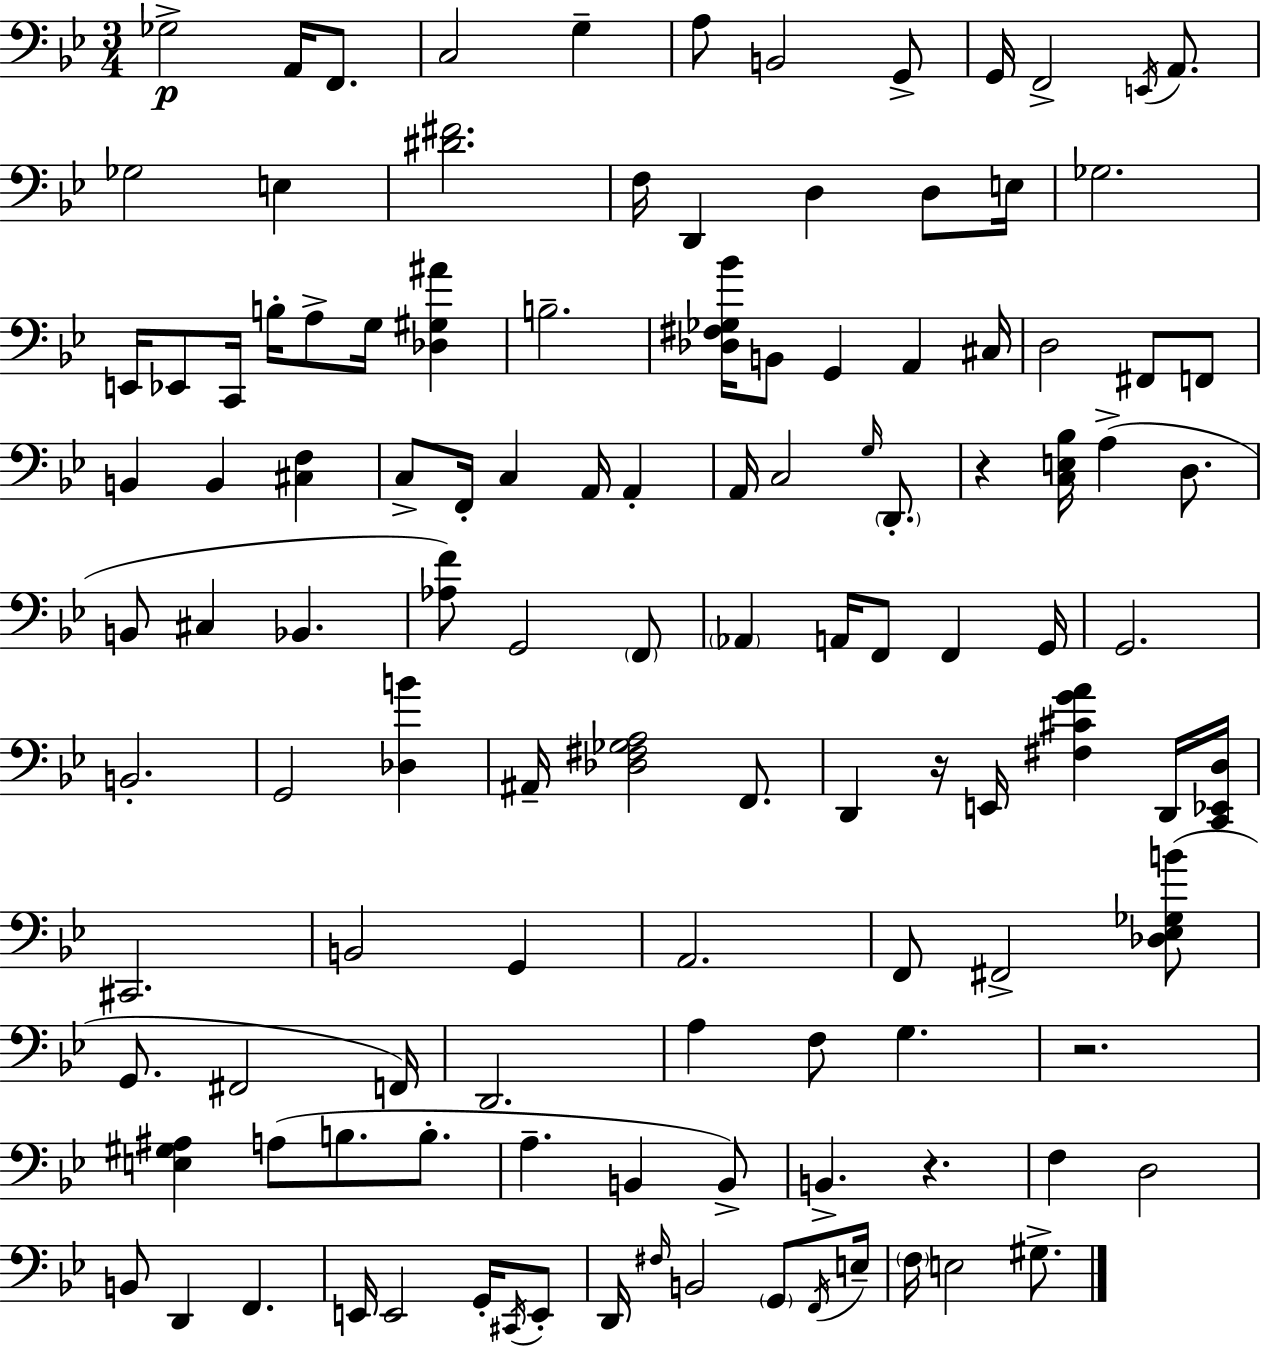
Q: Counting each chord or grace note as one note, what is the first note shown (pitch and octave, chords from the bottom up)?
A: Gb3